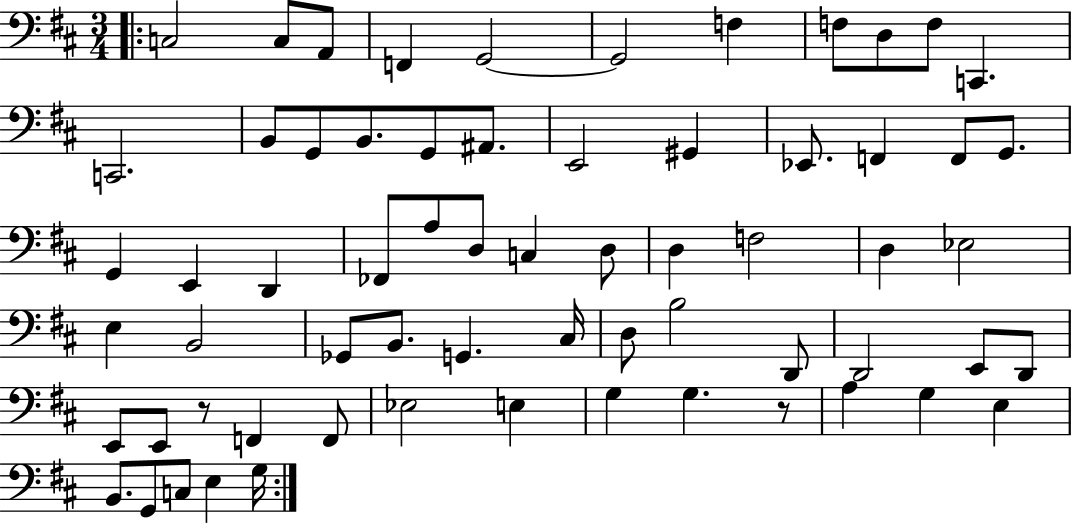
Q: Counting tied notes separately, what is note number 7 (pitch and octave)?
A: F3